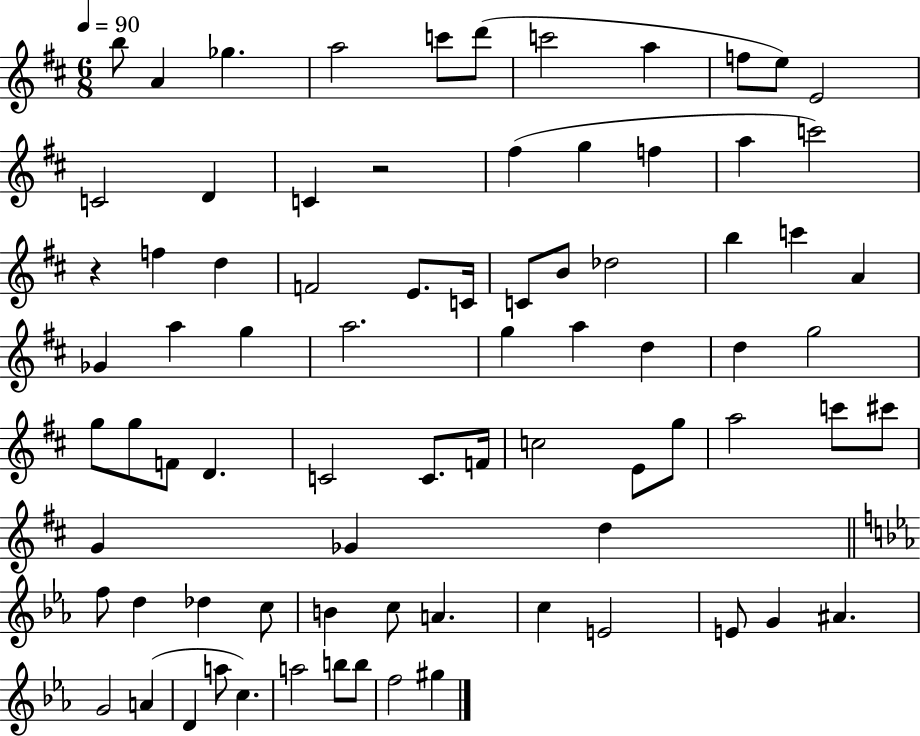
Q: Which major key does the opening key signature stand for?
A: D major